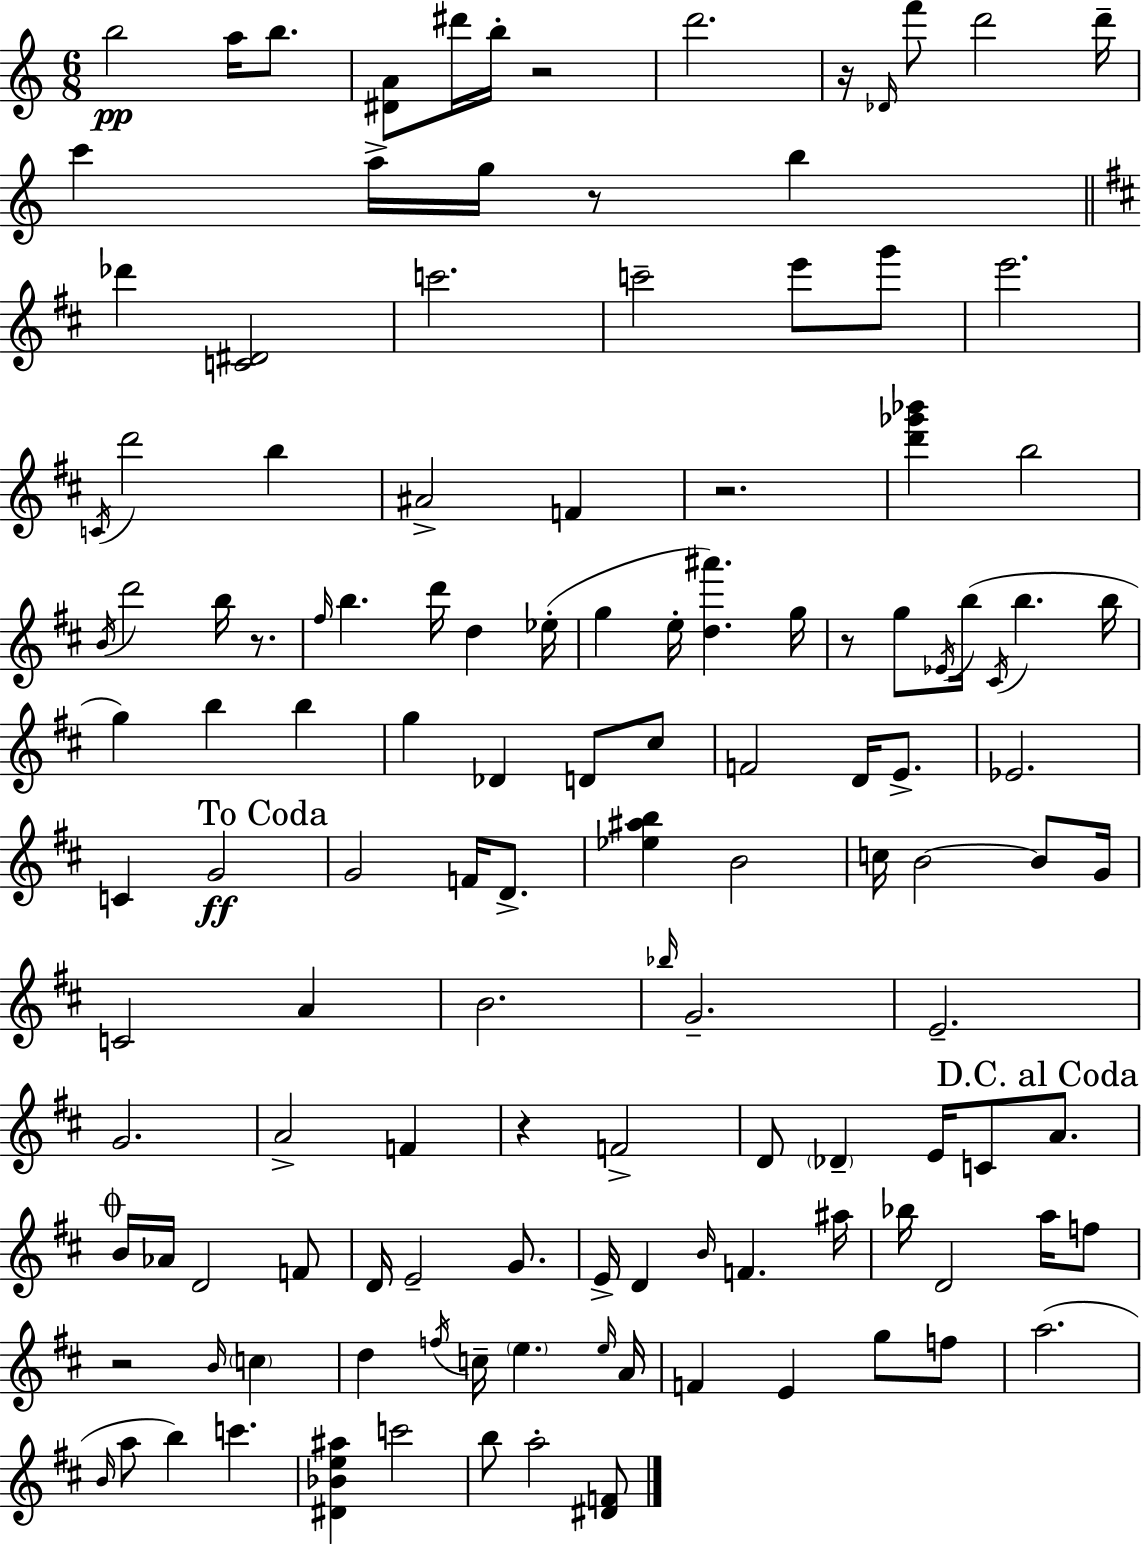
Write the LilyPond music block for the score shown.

{
  \clef treble
  \numericTimeSignature
  \time 6/8
  \key a \minor
  b''2\pp a''16 b''8. | <dis' a'>8 dis'''16 b''16-. r2 | d'''2. | r16 \grace { des'16 } f'''8 d'''2 d'''16-- | \break c'''4 a''16-> g''16 r8 b''4 | \bar "||" \break \key d \major des'''4 <c' dis'>2 | c'''2. | c'''2-- e'''8 g'''8 | e'''2. | \break \acciaccatura { c'16 } d'''2 b''4 | ais'2-> f'4 | r2. | <d''' ges''' bes'''>4 b''2 | \break \acciaccatura { b'16 } d'''2 b''16 r8. | \grace { fis''16 } b''4. d'''16 d''4 ees''16-.( | g''4 e''16-. <d'' ais'''>4.) g''16 | r8 g''8 \acciaccatura { ees'16 }( b''16 \acciaccatura { cis'16 } b''4. b''16 | \break g''4) b''4 b''4 | g''4 des'4 d'8 cis''8 | f'2 d'16 e'8.-> | ees'2. | \break c'4 g'2\ff | \once \override Score.RehearsalMark.break-visibility = #begin-of-line-invisible \once \override Score.RehearsalMark.self-alignment-X = #RIGHT \mark "To Coda" g'2 f'16 d'8.-> | <ees'' ais'' b''>4 b'2 | c''16 b'2~ b'8 g'16 | \break c'2 a'4 | b'2. | \grace { bes''16 } g'2.-- | e'2.-- | \break g'2. | a'2-> f'4 | r4 f'2-> | d'8 \parenthesize des'4-- e'16 c'8 a'8. | \break \once \override Score.RehearsalMark.break-visibility = #begin-of-line-invisible \once \override Score.RehearsalMark.self-alignment-X = #RIGHT \mark "D.C. al Coda" <>^\markup { \musicglyph "scripts.coda" } b'16 aes'16 d'2 f'8 | d'16 e'2-- g'8. | e'16-> d'4 \grace { b'16 } f'4. ais''16 | bes''16 d'2 a''16 f''8 | \break r2 \grace { b'16 } \parenthesize c''4 | d''4 \acciaccatura { f''16 } c''16-- \parenthesize e''4. \grace { e''16 } a'16 | f'4 e'4 g''8 f''8 | a''2.( | \break \grace { b'16 } a''8 b''4) c'''4. | <dis' bes' e'' ais''>4 c'''2 | b''8 a''2-. <dis' f'>8 | \bar "|."
}